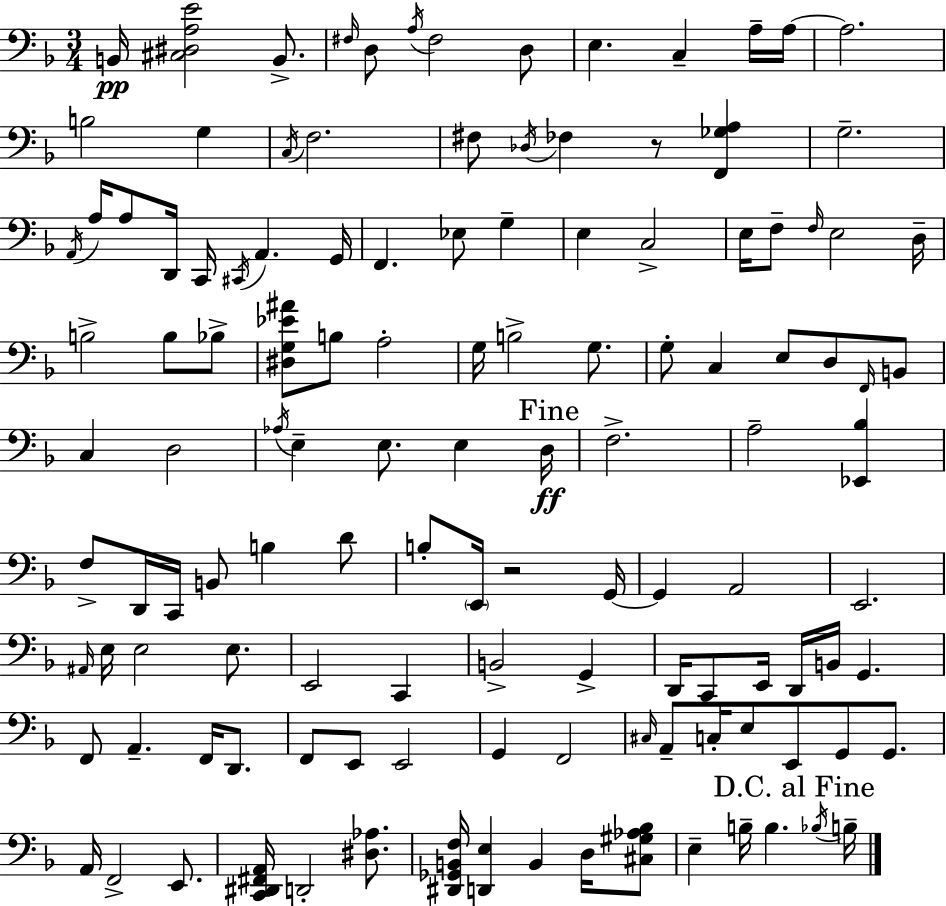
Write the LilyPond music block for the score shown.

{
  \clef bass
  \numericTimeSignature
  \time 3/4
  \key f \major
  b,16\pp <cis dis a e'>2 b,8.-> | \grace { fis16 } d8 \acciaccatura { a16 } fis2 d8 | e4. c4-- a16-- a16~ | a2. | \break b2 g4 | \acciaccatura { c16 } f2. | fis8 \acciaccatura { des16 } fes4 r8 <f, ges a>4 | g2.-- | \break \acciaccatura { a,16 } a16 a8 d,16 c,16 \acciaccatura { cis,16 } a,4. g,16 | f,4. ees8 g4-- | e4 c2-> | e16 f8-- \grace { f16 } e2 d16-- | \break b2-> b8 bes8-> | <dis g ees' ais'>8 b8 a2-. | g16 b2-> g8. | g8-. c4 e8 d8 \grace { f,16 } b,8 | \break c4 d2 | \acciaccatura { aes16 } e4-- e8. e4 d16\ff | \once \override Score.RehearsalMark.break-visibility = #begin-of-line-invisible \once \override Score.RehearsalMark.self-alignment-X = #RIGHT \mark "Fine" f2.-> | a2-- <ees, bes>4 | \break f8-> d,16 c,16 b,8 b4 d'8 | b8-. \parenthesize e,16 r2 g,16~ | g,4 a,2 | e,2. | \break \grace { ais,16 } e16 e2 e8. | e,2 c,4 | b,2-> g,4-> | d,16 c,8 e,16 d,16 b,16 g,4. | \break f,8 a,4.-- f,16 d,8. | f,8 e,8 e,2 | g,4 f,2 | \grace { cis16 } a,8-- c16-. e8 e,8 g,8 g,8. | \break a,16 f,2-> e,8. | <c, dis, fis, a,>16 d,2-. <dis aes>8. | <dis, ges, b, f>16 <d, e>4 b,4 d16 <cis gis aes bes>8 | e4-- b16-- b4. \acciaccatura { bes16 } b16-- | \break \once \override Score.RehearsalMark.break-visibility = #begin-of-line-invisible \once \override Score.RehearsalMark.self-alignment-X = #RIGHT \mark "D.C. al Fine" \bar "|."
}